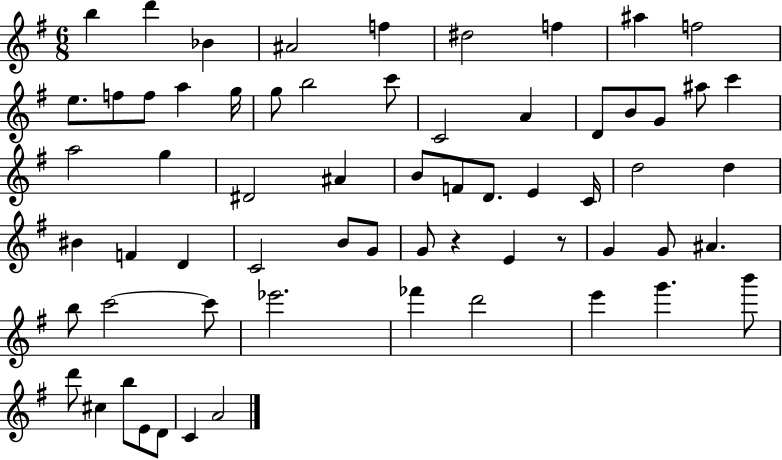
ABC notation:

X:1
T:
M:6/8
L:1/8
K:G
b2 d'2 _B2 | ^A4 =f2 | ^d4 =f2 | ^a2 =f4 |
e3/2 =f =f a2 g/2 | g b4 c' | C4 A2 | D B G ^a c'2 |
a4 g2 | ^D4 ^A2 | B =F D3/2 E2 C/2 | d4 d2 |
^B2 =F2 D2 | C4 B G | G z2 E2 z | G2 G ^A3 |
b c'4- c' | _e'6 | _f'2 d'4 | e'2 g'3 b' |
d' ^c2 b E D | C2 A4 |]